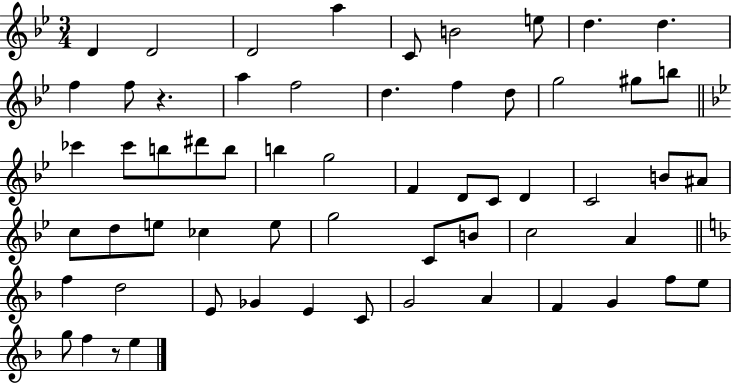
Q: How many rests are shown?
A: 2